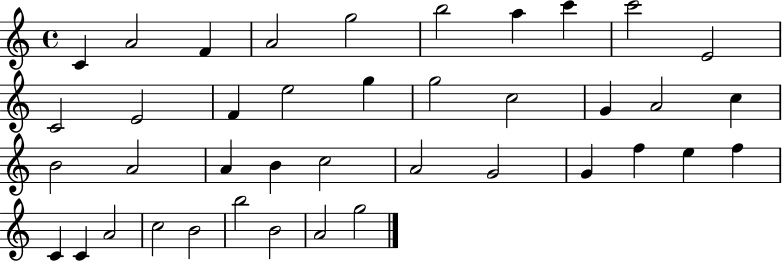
C4/q A4/h F4/q A4/h G5/h B5/h A5/q C6/q C6/h E4/h C4/h E4/h F4/q E5/h G5/q G5/h C5/h G4/q A4/h C5/q B4/h A4/h A4/q B4/q C5/h A4/h G4/h G4/q F5/q E5/q F5/q C4/q C4/q A4/h C5/h B4/h B5/h B4/h A4/h G5/h